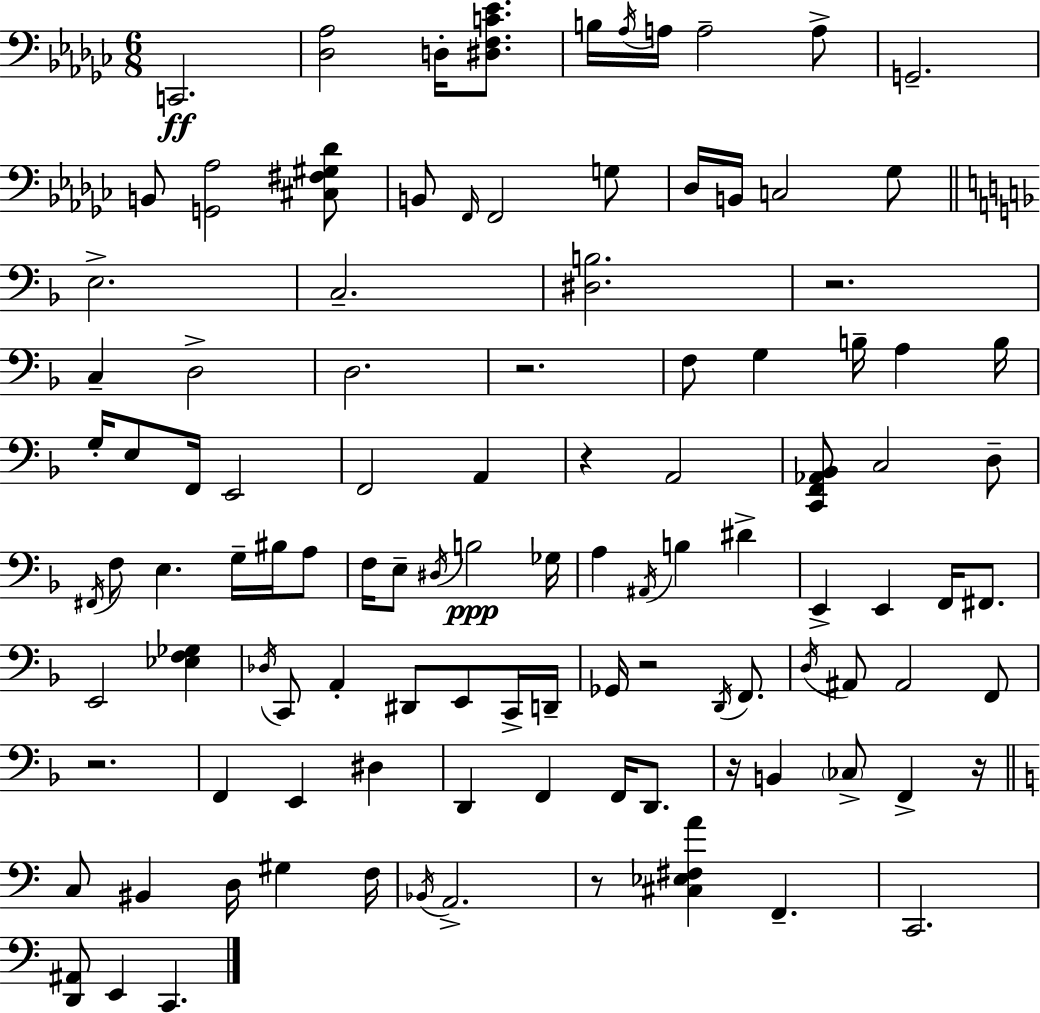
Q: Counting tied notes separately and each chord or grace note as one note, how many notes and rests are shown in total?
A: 108